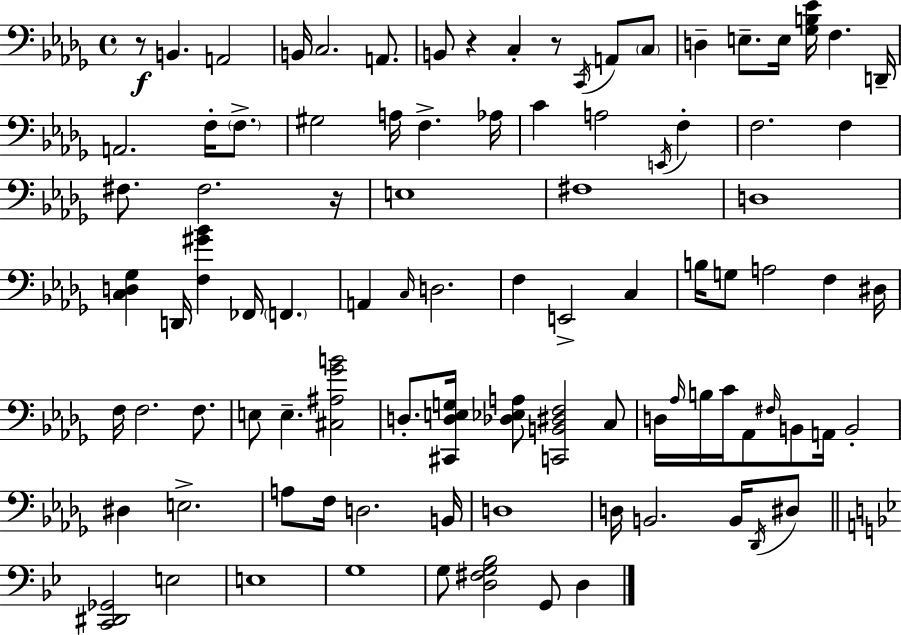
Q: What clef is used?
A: bass